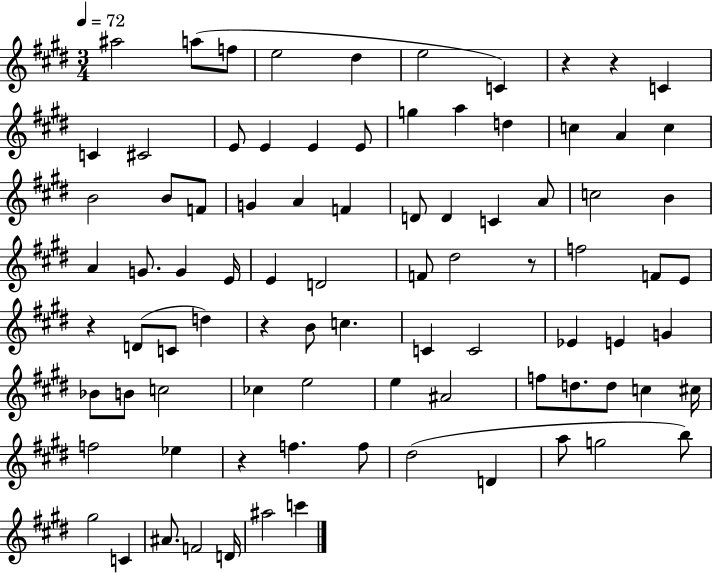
{
  \clef treble
  \numericTimeSignature
  \time 3/4
  \key e \major
  \tempo 4 = 72
  ais''2 a''8( f''8 | e''2 dis''4 | e''2 c'4) | r4 r4 c'4 | \break c'4 cis'2 | e'8 e'4 e'4 e'8 | g''4 a''4 d''4 | c''4 a'4 c''4 | \break b'2 b'8 f'8 | g'4 a'4 f'4 | d'8 d'4 c'4 a'8 | c''2 b'4 | \break a'4 g'8. g'4 e'16 | e'4 d'2 | f'8 dis''2 r8 | f''2 f'8 e'8 | \break r4 d'8( c'8 d''4) | r4 b'8 c''4. | c'4 c'2 | ees'4 e'4 g'4 | \break bes'8 b'8 c''2 | ces''4 e''2 | e''4 ais'2 | f''8 d''8. d''8 c''4 cis''16 | \break f''2 ees''4 | r4 f''4. f''8 | dis''2( d'4 | a''8 g''2 b''8) | \break gis''2 c'4 | ais'8. f'2 d'16 | ais''2 c'''4 | \bar "|."
}